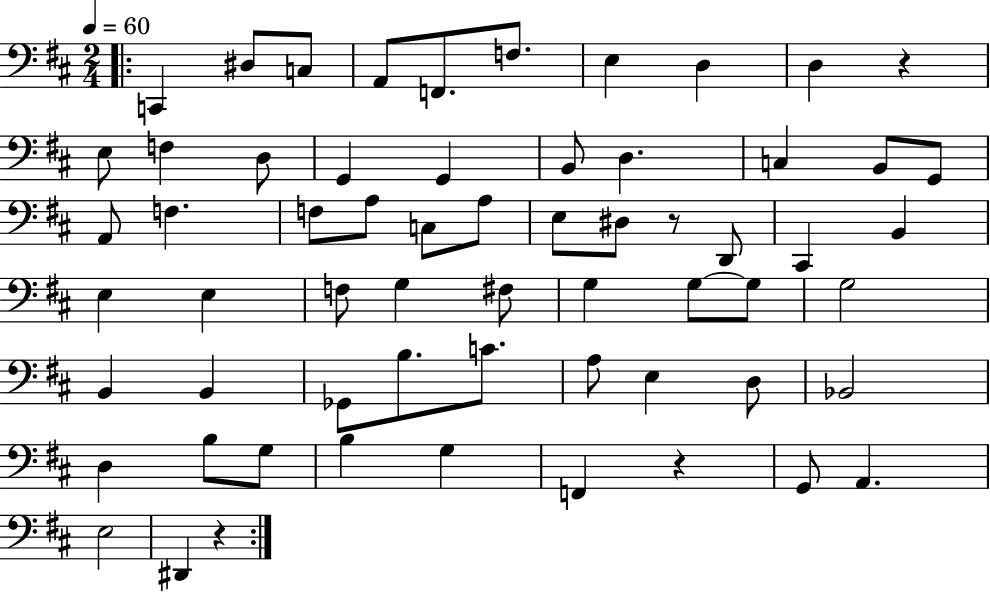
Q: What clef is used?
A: bass